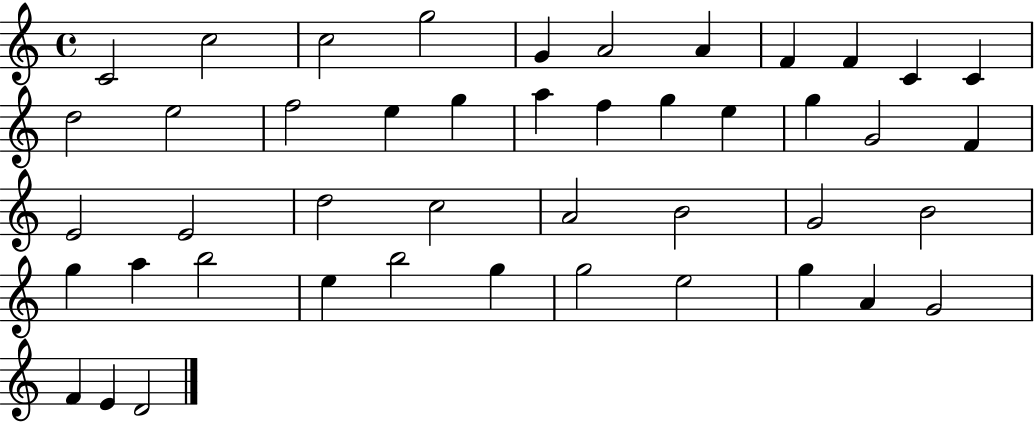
{
  \clef treble
  \time 4/4
  \defaultTimeSignature
  \key c \major
  c'2 c''2 | c''2 g''2 | g'4 a'2 a'4 | f'4 f'4 c'4 c'4 | \break d''2 e''2 | f''2 e''4 g''4 | a''4 f''4 g''4 e''4 | g''4 g'2 f'4 | \break e'2 e'2 | d''2 c''2 | a'2 b'2 | g'2 b'2 | \break g''4 a''4 b''2 | e''4 b''2 g''4 | g''2 e''2 | g''4 a'4 g'2 | \break f'4 e'4 d'2 | \bar "|."
}